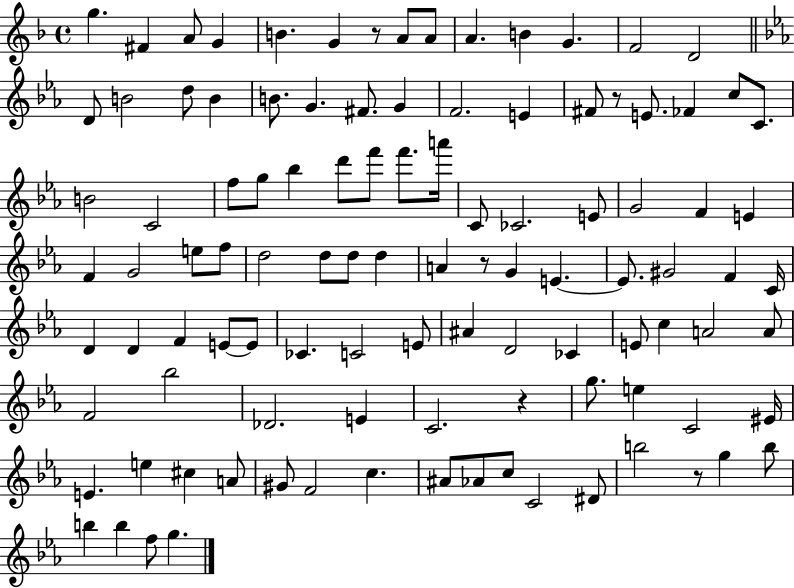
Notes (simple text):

G5/q. F#4/q A4/e G4/q B4/q. G4/q R/e A4/e A4/e A4/q. B4/q G4/q. F4/h D4/h D4/e B4/h D5/e B4/q B4/e. G4/q. F#4/e. G4/q F4/h. E4/q F#4/e R/e E4/e. Fb4/q C5/e C4/e. B4/h C4/h F5/e G5/e Bb5/q D6/e F6/e F6/e. A6/s C4/e Cb4/h. E4/e G4/h F4/q E4/q F4/q G4/h E5/e F5/e D5/h D5/e D5/e D5/q A4/q R/e G4/q E4/q. E4/e. G#4/h F4/q C4/s D4/q D4/q F4/q E4/e E4/e Cb4/q. C4/h E4/e A#4/q D4/h Cb4/q E4/e C5/q A4/h A4/e F4/h Bb5/h Db4/h. E4/q C4/h. R/q G5/e. E5/q C4/h E#4/s E4/q. E5/q C#5/q A4/e G#4/e F4/h C5/q. A#4/e Ab4/e C5/e C4/h D#4/e B5/h R/e G5/q B5/e B5/q B5/q F5/e G5/q.